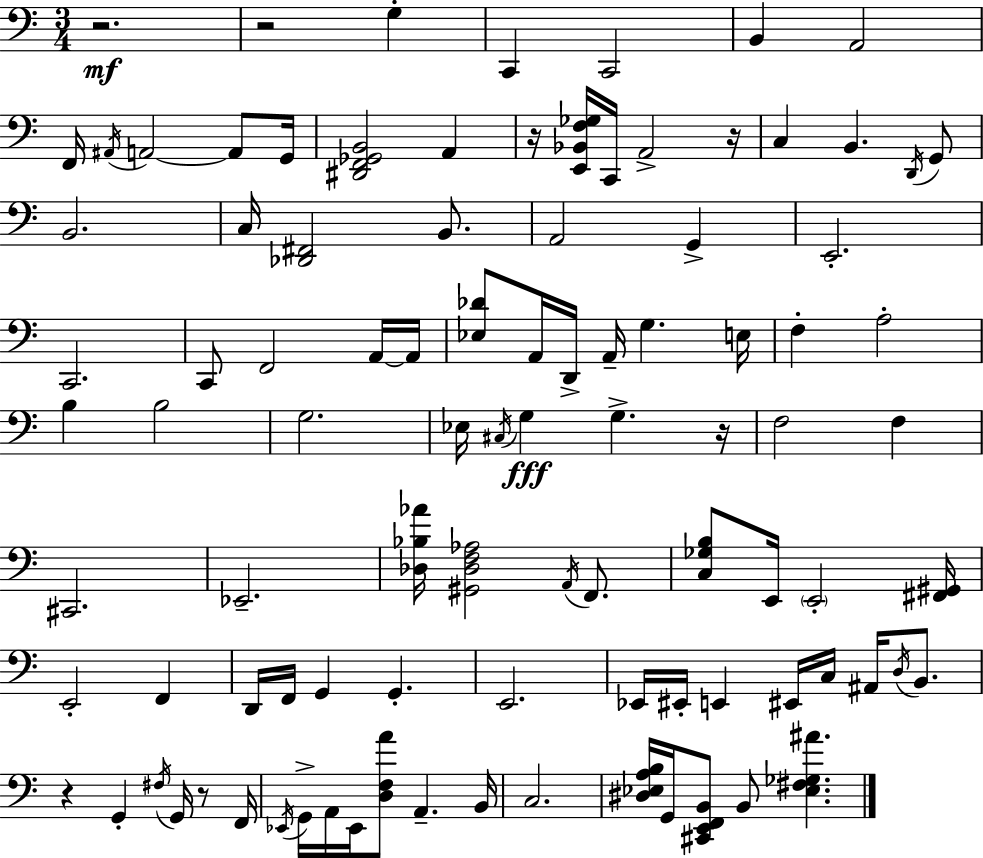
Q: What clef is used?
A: bass